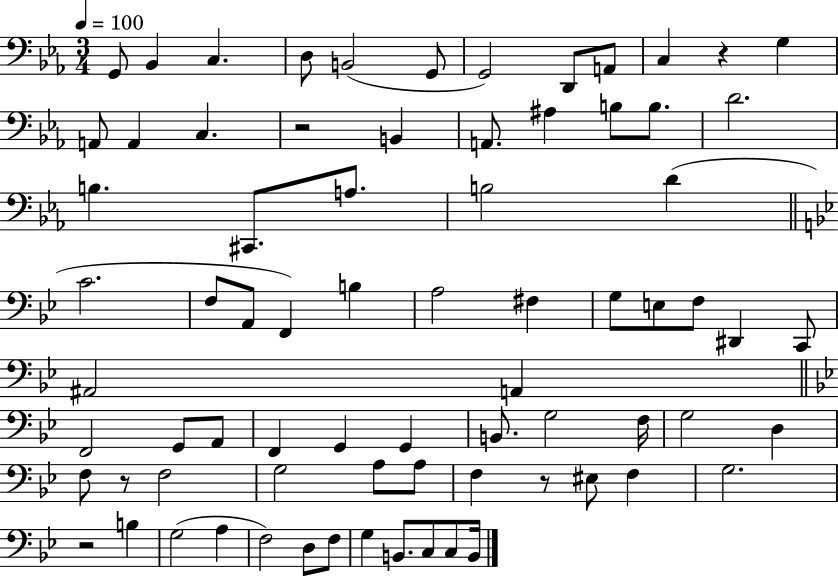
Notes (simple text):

G2/e Bb2/q C3/q. D3/e B2/h G2/e G2/h D2/e A2/e C3/q R/q G3/q A2/e A2/q C3/q. R/h B2/q A2/e. A#3/q B3/e B3/e. D4/h. B3/q. C#2/e. A3/e. B3/h D4/q C4/h. F3/e A2/e F2/q B3/q A3/h F#3/q G3/e E3/e F3/e D#2/q C2/e A#2/h A2/q F2/h G2/e A2/e F2/q G2/q G2/q B2/e. G3/h F3/s G3/h D3/q F3/e R/e F3/h G3/h A3/e A3/e F3/q R/e E#3/e F3/q G3/h. R/h B3/q G3/h A3/q F3/h D3/e F3/e G3/q B2/e. C3/e C3/e B2/s